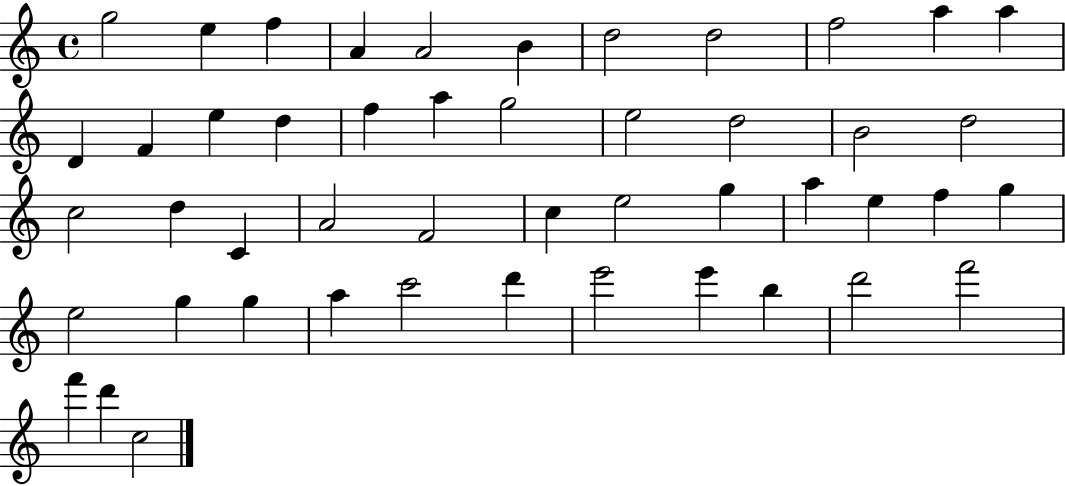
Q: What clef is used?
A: treble